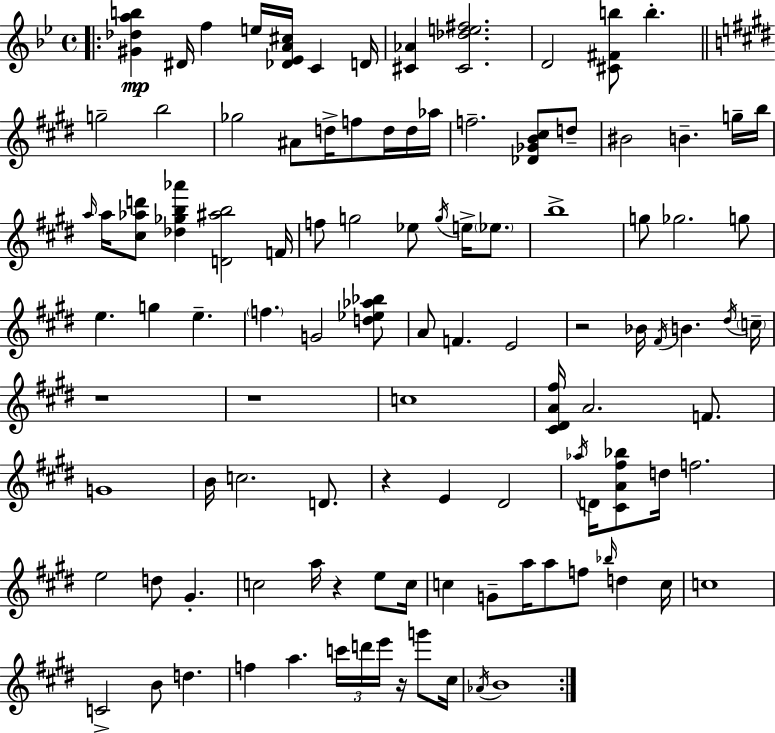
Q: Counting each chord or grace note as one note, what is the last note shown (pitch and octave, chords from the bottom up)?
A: B4